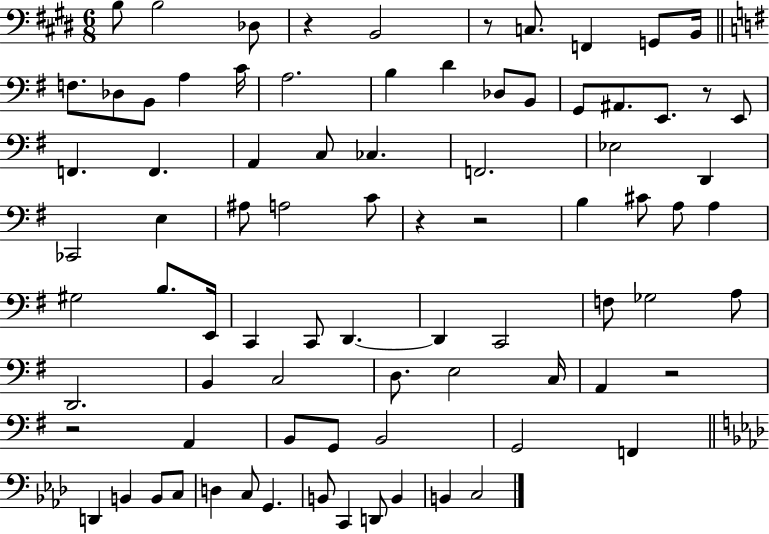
{
  \clef bass
  \numericTimeSignature
  \time 6/8
  \key e \major
  b8 b2 des8 | r4 b,2 | r8 c8. f,4 g,8 b,16 | \bar "||" \break \key e \minor f8. des8 b,8 a4 c'16 | a2. | b4 d'4 des8 b,8 | g,8 ais,8. e,8. r8 e,8 | \break f,4. f,4. | a,4 c8 ces4. | f,2. | ees2 d,4 | \break ces,2 e4 | ais8 a2 c'8 | r4 r2 | b4 cis'8 a8 a4 | \break gis2 b8. e,16 | c,4 c,8 d,4.~ | d,4 c,2 | f8 ges2 a8 | \break d,2. | b,4 c2 | d8. e2 c16 | a,4 r2 | \break r2 a,4 | b,8 g,8 b,2 | g,2 f,4 | \bar "||" \break \key aes \major d,4 b,4 b,8 c8 | d4 c8 g,4. | b,8 c,4 d,8 b,4 | b,4 c2 | \break \bar "|."
}